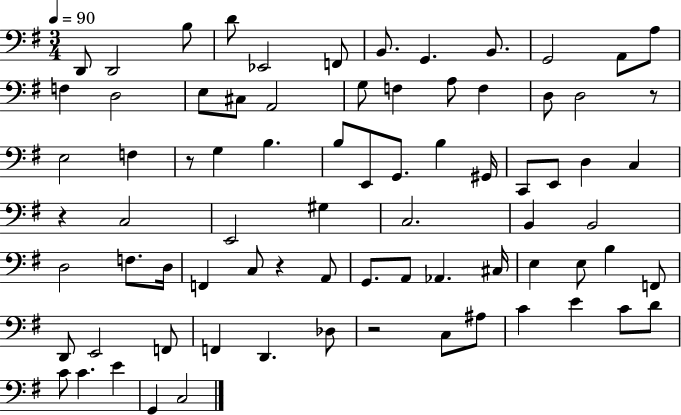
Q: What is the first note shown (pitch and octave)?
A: D2